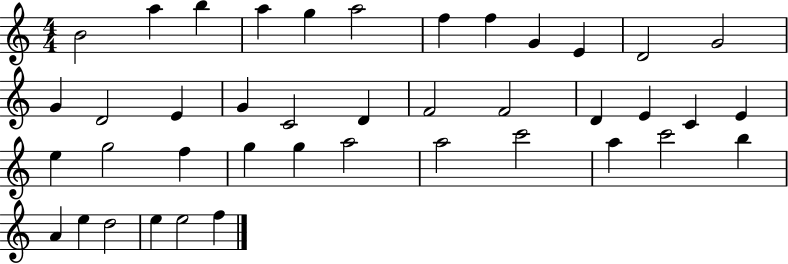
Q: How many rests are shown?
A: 0